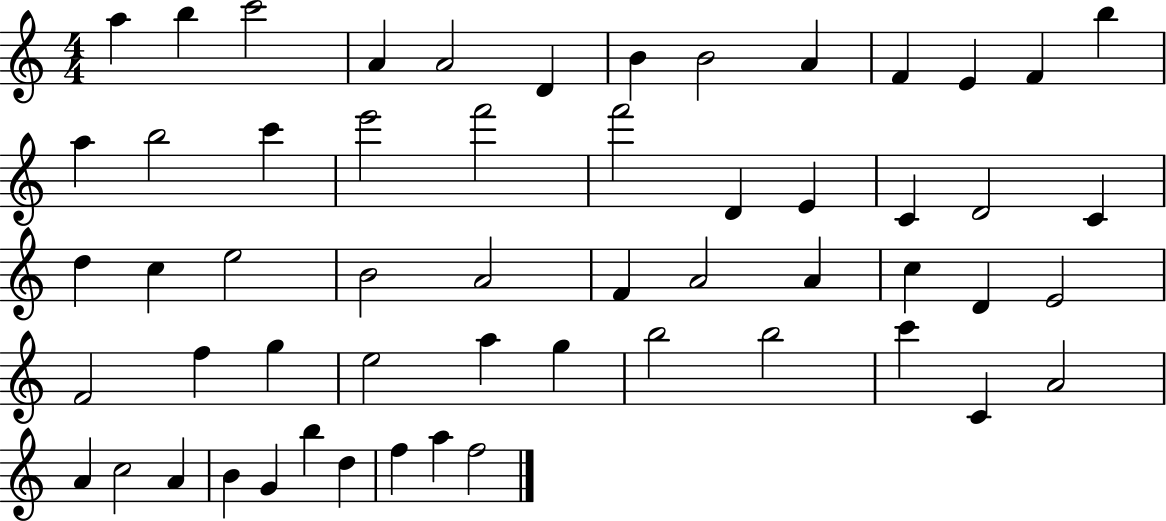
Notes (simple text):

A5/q B5/q C6/h A4/q A4/h D4/q B4/q B4/h A4/q F4/q E4/q F4/q B5/q A5/q B5/h C6/q E6/h F6/h F6/h D4/q E4/q C4/q D4/h C4/q D5/q C5/q E5/h B4/h A4/h F4/q A4/h A4/q C5/q D4/q E4/h F4/h F5/q G5/q E5/h A5/q G5/q B5/h B5/h C6/q C4/q A4/h A4/q C5/h A4/q B4/q G4/q B5/q D5/q F5/q A5/q F5/h